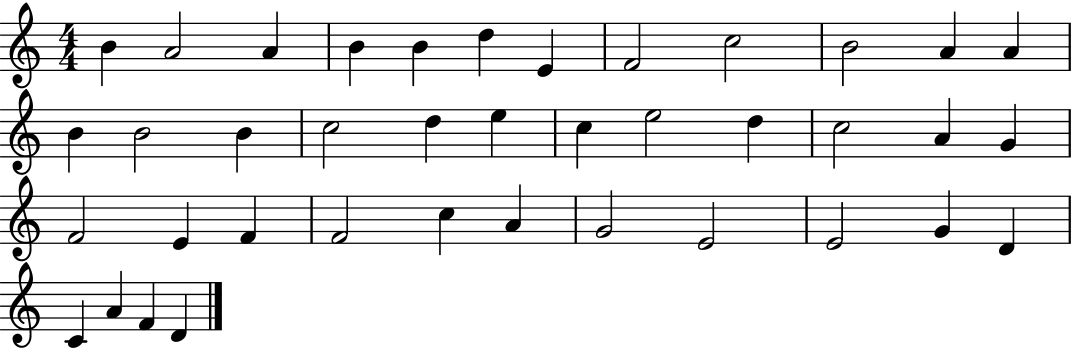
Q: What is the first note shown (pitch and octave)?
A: B4